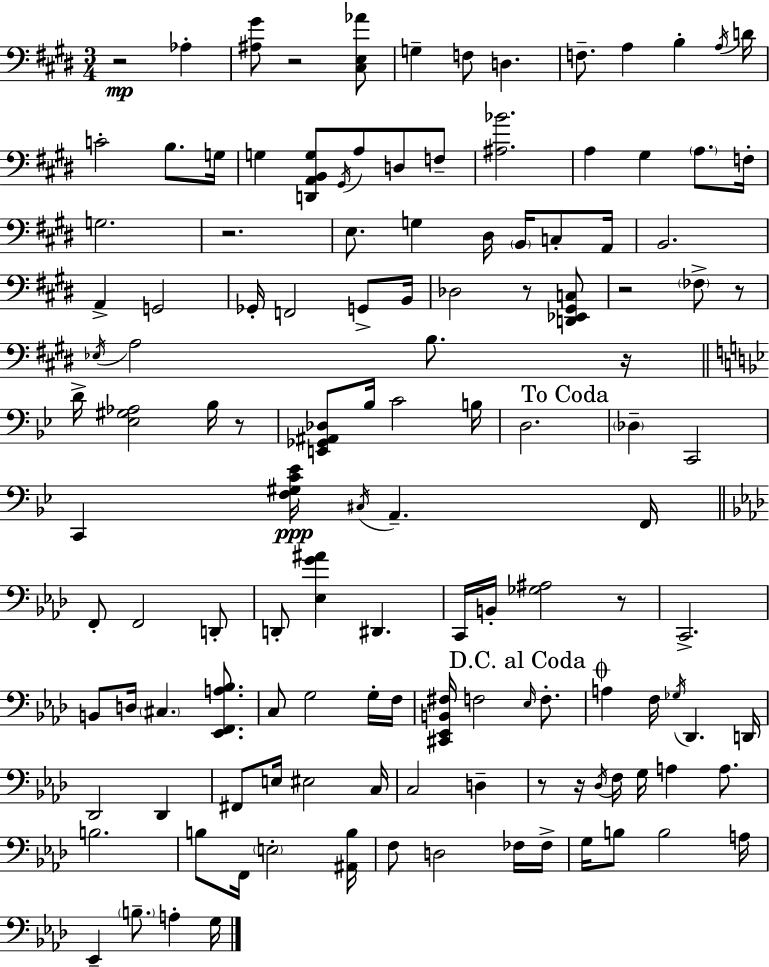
{
  \clef bass
  \numericTimeSignature
  \time 3/4
  \key e \major
  r2\mp aes4-. | <ais gis'>8 r2 <cis e aes'>8 | g4-- f8 d4. | f8.-- a4 b4-. \acciaccatura { a16 } d'16 | \break c'2-. b8. g16 | g4 <d, a, b, g>8 \acciaccatura { gis,16 } a8 d8 f8-- | <ais bes'>2. | a4 gis4 \parenthesize a8. f16-. | \break g2. | r2. | e8. g4 dis16 \parenthesize b,16 c8-. a,16 | b,2. | \break a,4-> g,2 | ges,16-. f,2 g,8-> b,16 | des2 r8 <d, ees, gis, c>8 | r2 \parenthesize fes8-> r8 | \break \acciaccatura { ees16 } a2 b8. r16 | \bar "||" \break \key bes \major d'16-> <ees gis aes>2 bes16 r8 | <e, ges, ais, des>8 bes16 c'2 b16 | d2. | \once \override Score.RehearsalMark.break-visibility = #begin-of-line-invisible \once \override Score.RehearsalMark.self-alignment-X = #RIGHT \mark "To Coda" \parenthesize des4-- c,2 | \break c,4 <f gis c' ees'>16\ppp \acciaccatura { cis16 } a,4.-- f,16 | \bar "||" \break \key f \minor f,8-. f,2 d,8-. | d,8-. <ees g' ais'>4 dis,4. | c,16 b,16-. <ges ais>2 r8 | c,2.-> | \break b,8 d16 \parenthesize cis4. <ees, f, a bes>8. | c8 g2 g16-. f16 | <cis, ees, b, fis>16 f2 \grace { ees16 } f8.-. | \once \override Score.RehearsalMark.break-visibility = #begin-of-line-invisible \once \override Score.RehearsalMark.self-alignment-X = #RIGHT \mark "D.C. al Coda" <>^\markup { \musicglyph "scripts.coda" } a4 f16 \acciaccatura { ges16 } des,4. d,16 | \break des,2 des,4 | fis,8 e16 eis2 c16 | c2 d4-- | r8 r16 \acciaccatura { des16 } f16 g16 a4 a8. | \break b2. | b8 f,16 \parenthesize e2-. <ais, b>16 | f8 d2 fes16 fes16-> | g16 b8 b2 a16 | \break ees,4-- \parenthesize b8.-- a4-. g16 | \bar "|."
}